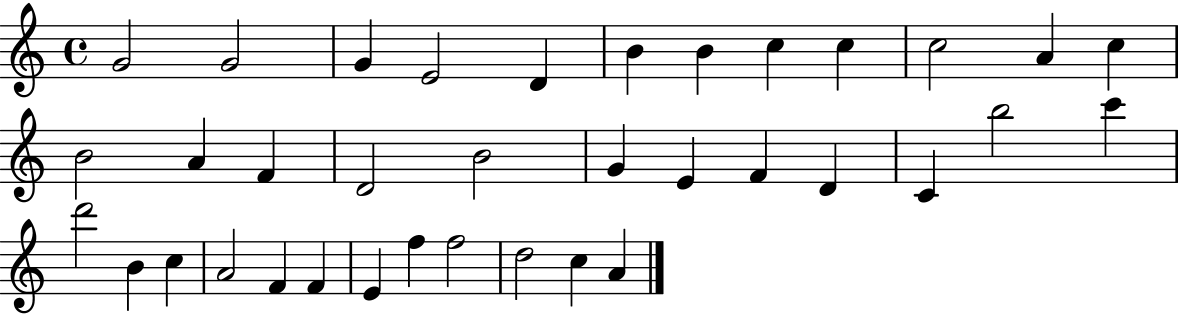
X:1
T:
M:C
L:1/8
K:C
G4 G4 | G2 E4 D2 | B2 B2 c2 c2 | c4 A2 c2 |
B4 A2 F2 | D4 B4 | G2 E2 F2 D2 | C2 b4 c'2 |
d'4 B2 c2 | A4 F2 F2 | E2 f2 f4 | d4 c2 A2 |]